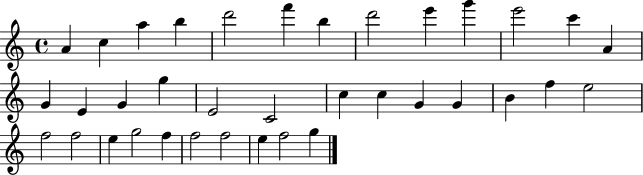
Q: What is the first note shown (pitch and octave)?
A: A4